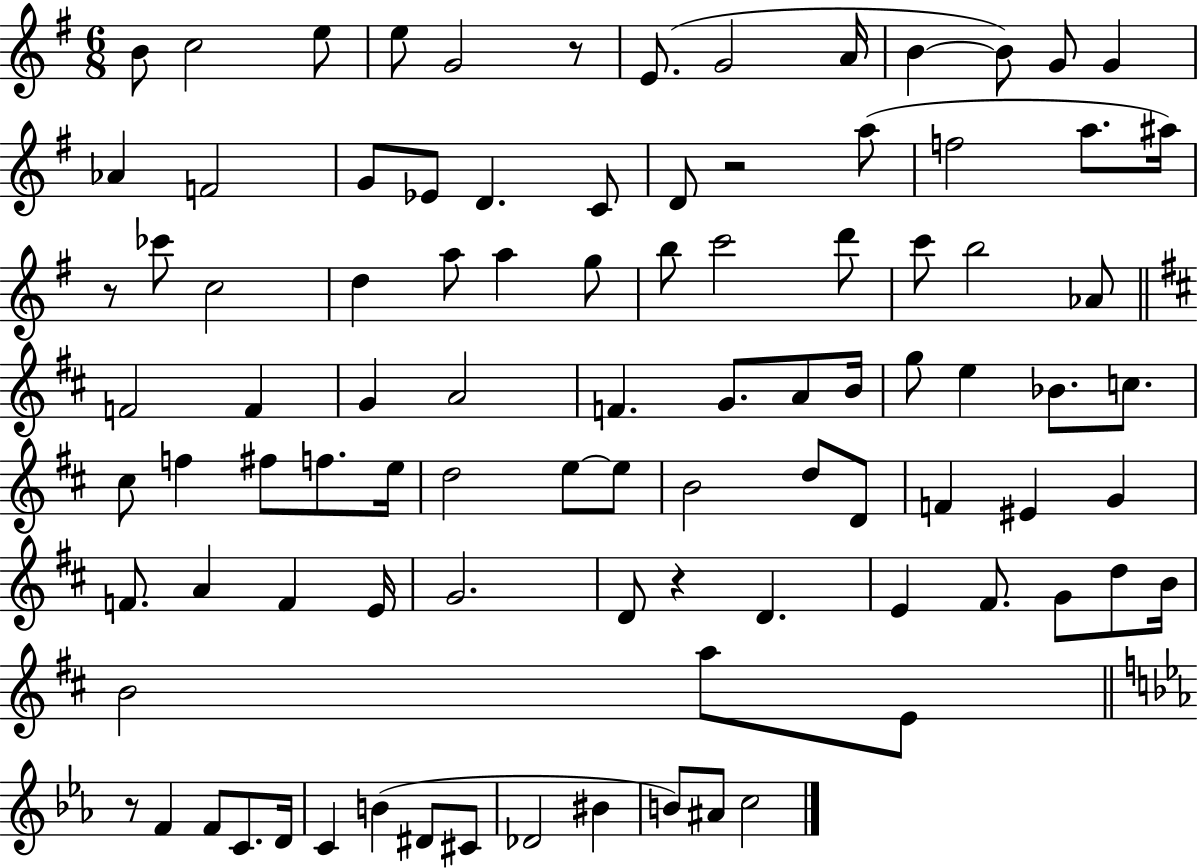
{
  \clef treble
  \numericTimeSignature
  \time 6/8
  \key g \major
  b'8 c''2 e''8 | e''8 g'2 r8 | e'8.( g'2 a'16 | b'4~ b'8) g'8 g'4 | \break aes'4 f'2 | g'8 ees'8 d'4. c'8 | d'8 r2 a''8( | f''2 a''8. ais''16) | \break r8 ces'''8 c''2 | d''4 a''8 a''4 g''8 | b''8 c'''2 d'''8 | c'''8 b''2 aes'8 | \break \bar "||" \break \key d \major f'2 f'4 | g'4 a'2 | f'4. g'8. a'8 b'16 | g''8 e''4 bes'8. c''8. | \break cis''8 f''4 fis''8 f''8. e''16 | d''2 e''8~ e''8 | b'2 d''8 d'8 | f'4 eis'4 g'4 | \break f'8. a'4 f'4 e'16 | g'2. | d'8 r4 d'4. | e'4 fis'8. g'8 d''8 b'16 | \break b'2 a''8 e'8 | \bar "||" \break \key ees \major r8 f'4 f'8 c'8. d'16 | c'4 b'4( dis'8 cis'8 | des'2 bis'4 | b'8) ais'8 c''2 | \break \bar "|."
}